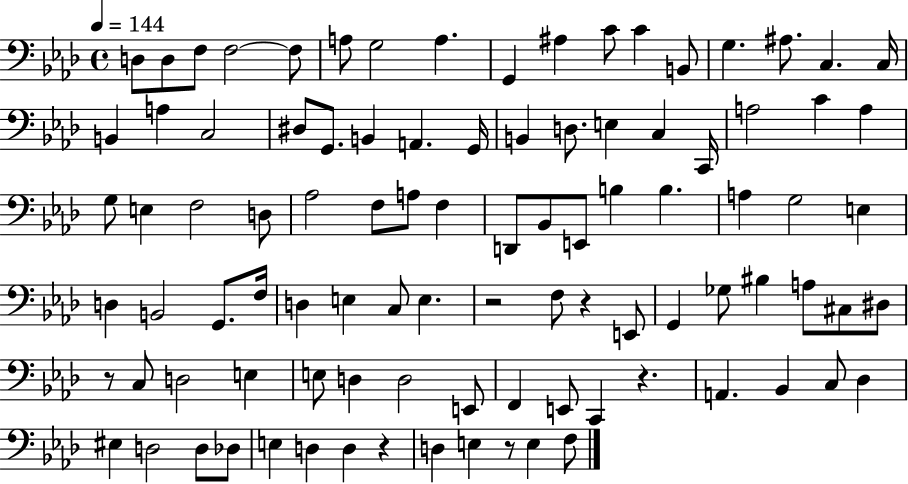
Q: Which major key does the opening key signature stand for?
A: Ab major